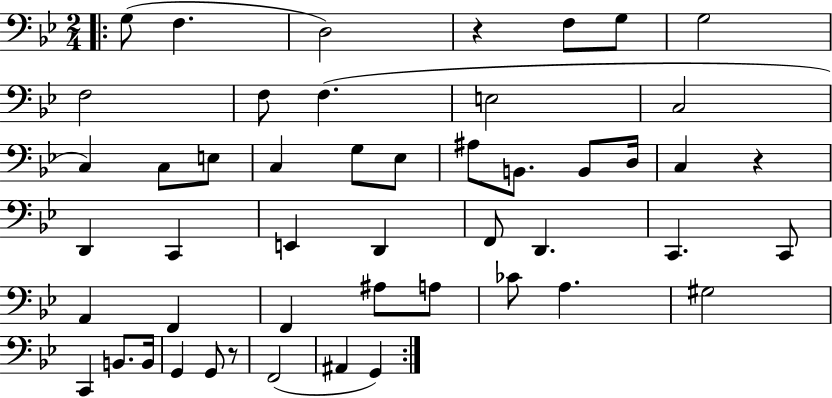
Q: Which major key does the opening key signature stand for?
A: Bb major